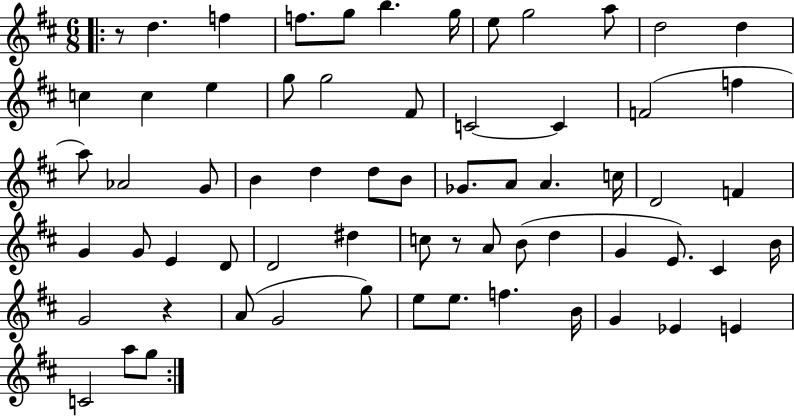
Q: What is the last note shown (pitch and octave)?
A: G5